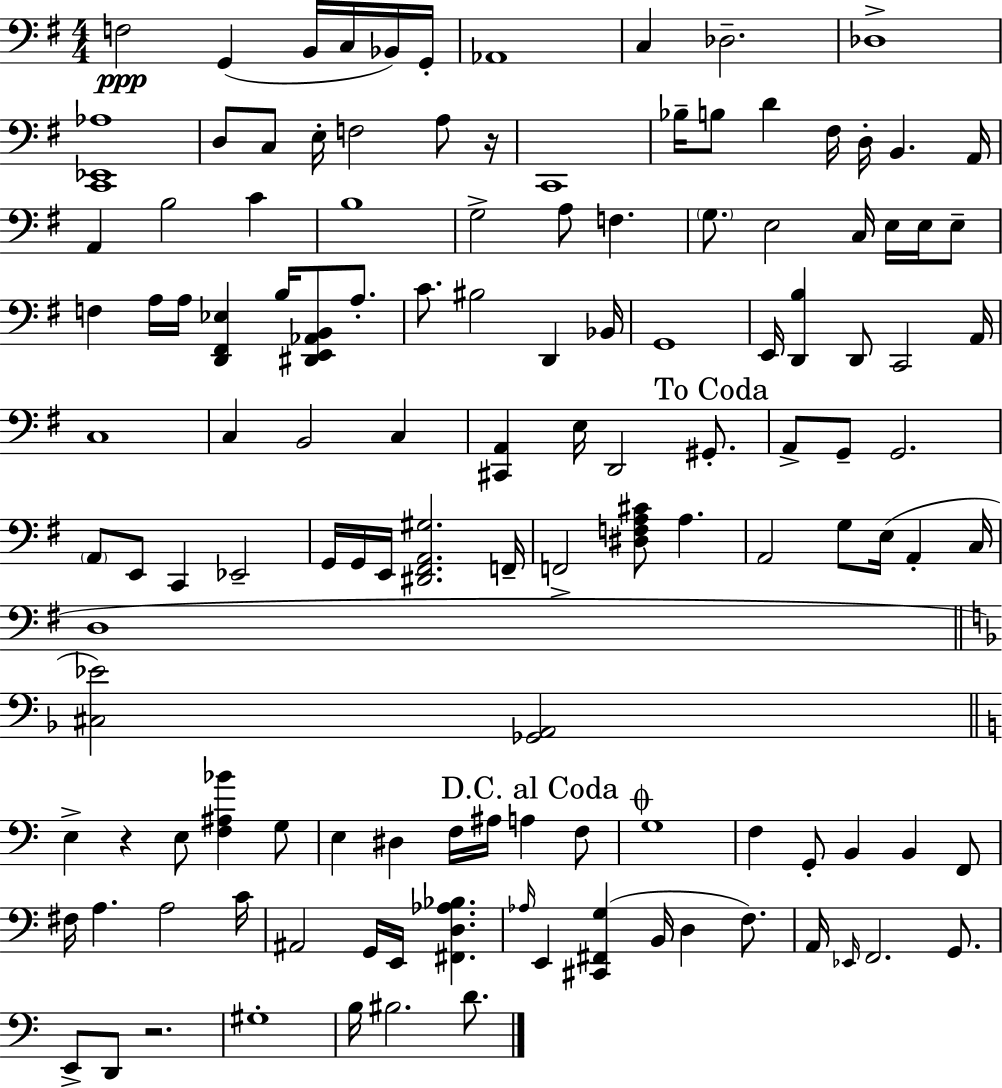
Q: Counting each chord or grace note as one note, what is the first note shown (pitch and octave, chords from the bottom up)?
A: F3